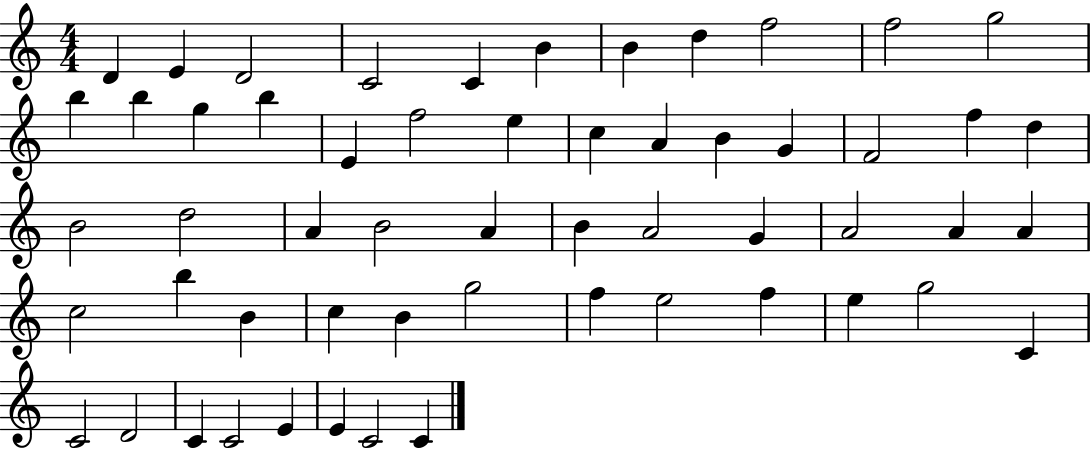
{
  \clef treble
  \numericTimeSignature
  \time 4/4
  \key c \major
  d'4 e'4 d'2 | c'2 c'4 b'4 | b'4 d''4 f''2 | f''2 g''2 | \break b''4 b''4 g''4 b''4 | e'4 f''2 e''4 | c''4 a'4 b'4 g'4 | f'2 f''4 d''4 | \break b'2 d''2 | a'4 b'2 a'4 | b'4 a'2 g'4 | a'2 a'4 a'4 | \break c''2 b''4 b'4 | c''4 b'4 g''2 | f''4 e''2 f''4 | e''4 g''2 c'4 | \break c'2 d'2 | c'4 c'2 e'4 | e'4 c'2 c'4 | \bar "|."
}